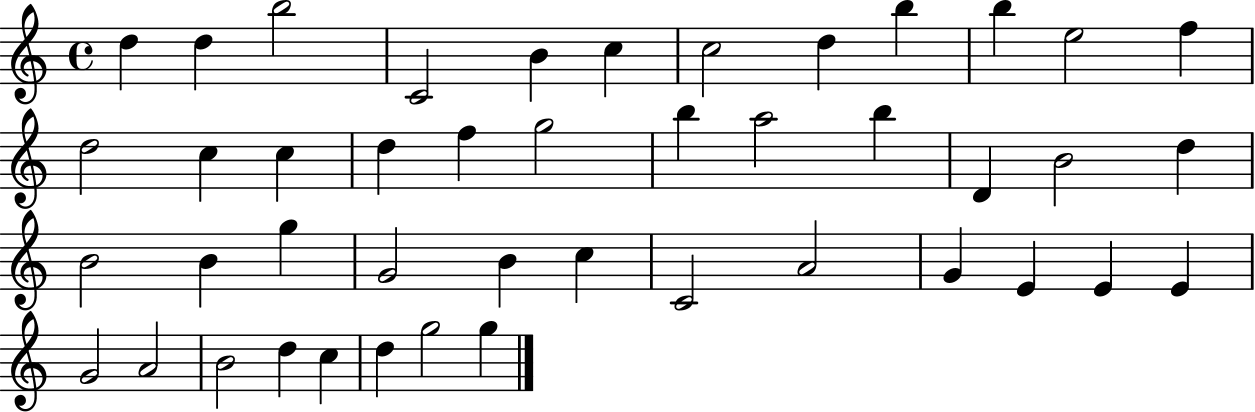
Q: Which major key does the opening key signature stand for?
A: C major